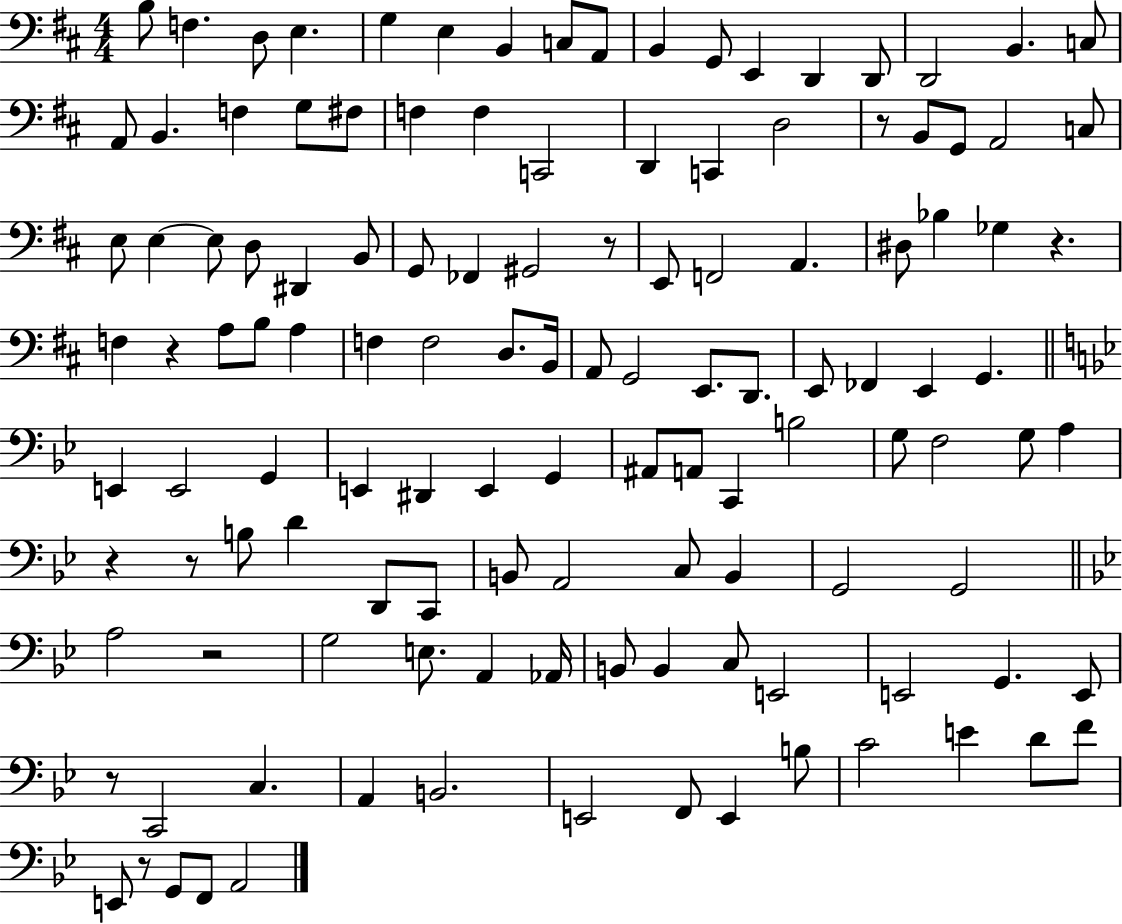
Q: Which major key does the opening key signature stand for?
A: D major